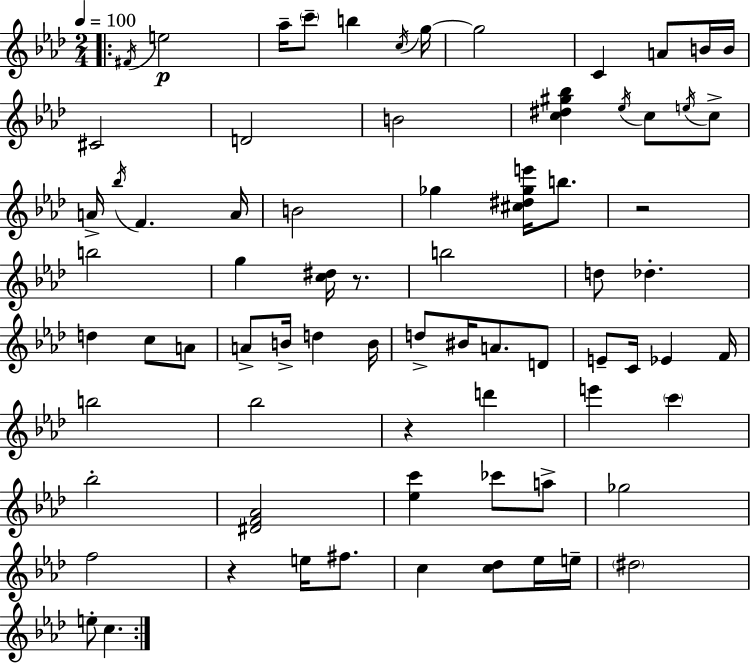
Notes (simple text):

{F#4/s} E5/h Ab5/s C6/e B5/q {C5/s} G5/s G5/h C4/q A4/e B4/s B4/s C#4/h D4/h B4/h [C5,D#5,G#5,Bb5]/q {Eb5/s} C5/e {E5/s} C5/e A4/s {Bb5/s} F4/q. A4/s B4/h Gb5/q [C#5,D#5,Gb5,E6]/s B5/e. R/h B5/h G5/q [C5,D#5]/s R/e. B5/h D5/e Db5/q. D5/q C5/e A4/e A4/e B4/s D5/q B4/s D5/e B#4/s A4/e. D4/e E4/e C4/s Eb4/q F4/s B5/h Bb5/h R/q D6/q E6/q C6/q Bb5/h [D#4,F4,Ab4]/h [Eb5,C6]/q Cb6/e A5/e Gb5/h F5/h R/q E5/s F#5/e. C5/q [C5,Db5]/e Eb5/s E5/s D#5/h E5/e C5/q.